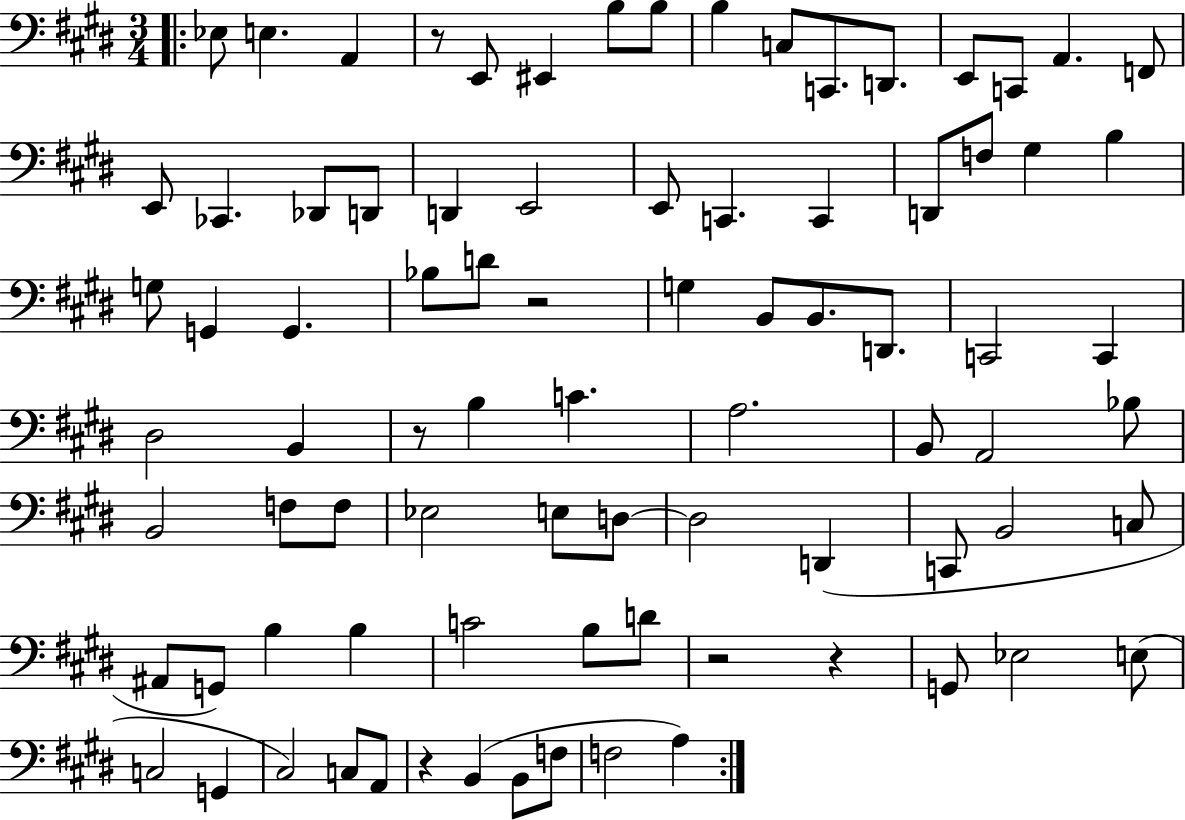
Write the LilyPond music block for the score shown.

{
  \clef bass
  \numericTimeSignature
  \time 3/4
  \key e \major
  \repeat volta 2 { \bar ".|:" ees8 e4. a,4 | r8 e,8 eis,4 b8 b8 | b4 c8 c,8. d,8. | e,8 c,8 a,4. f,8 | \break e,8 ces,4. des,8 d,8 | d,4 e,2 | e,8 c,4. c,4 | d,8 f8 gis4 b4 | \break g8 g,4 g,4. | bes8 d'8 r2 | g4 b,8 b,8. d,8. | c,2 c,4 | \break dis2 b,4 | r8 b4 c'4. | a2. | b,8 a,2 bes8 | \break b,2 f8 f8 | ees2 e8 d8~ | d2 d,4( | c,8 b,2 c8 | \break ais,8 g,8) b4 b4 | c'2 b8 d'8 | r2 r4 | g,8 ees2 e8( | \break c2 g,4 | cis2) c8 a,8 | r4 b,4( b,8 f8 | f2 a4) | \break }
}